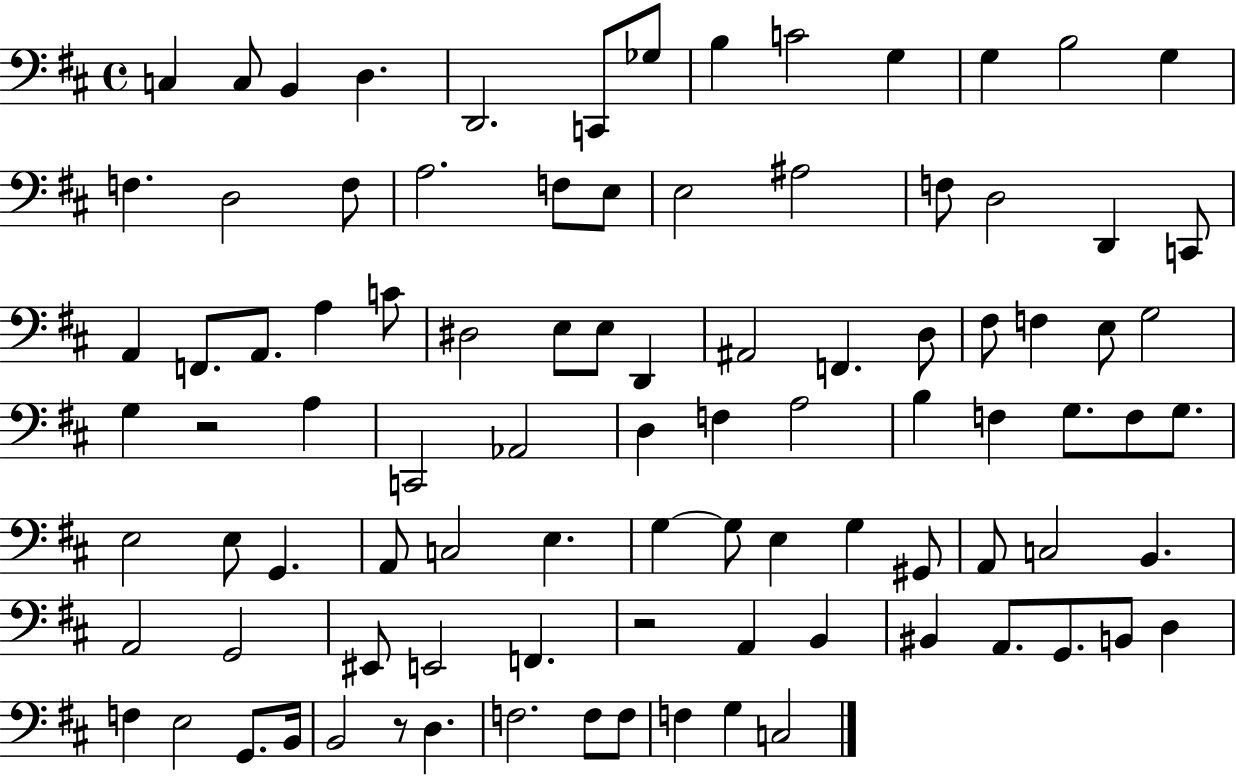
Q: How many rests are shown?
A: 3